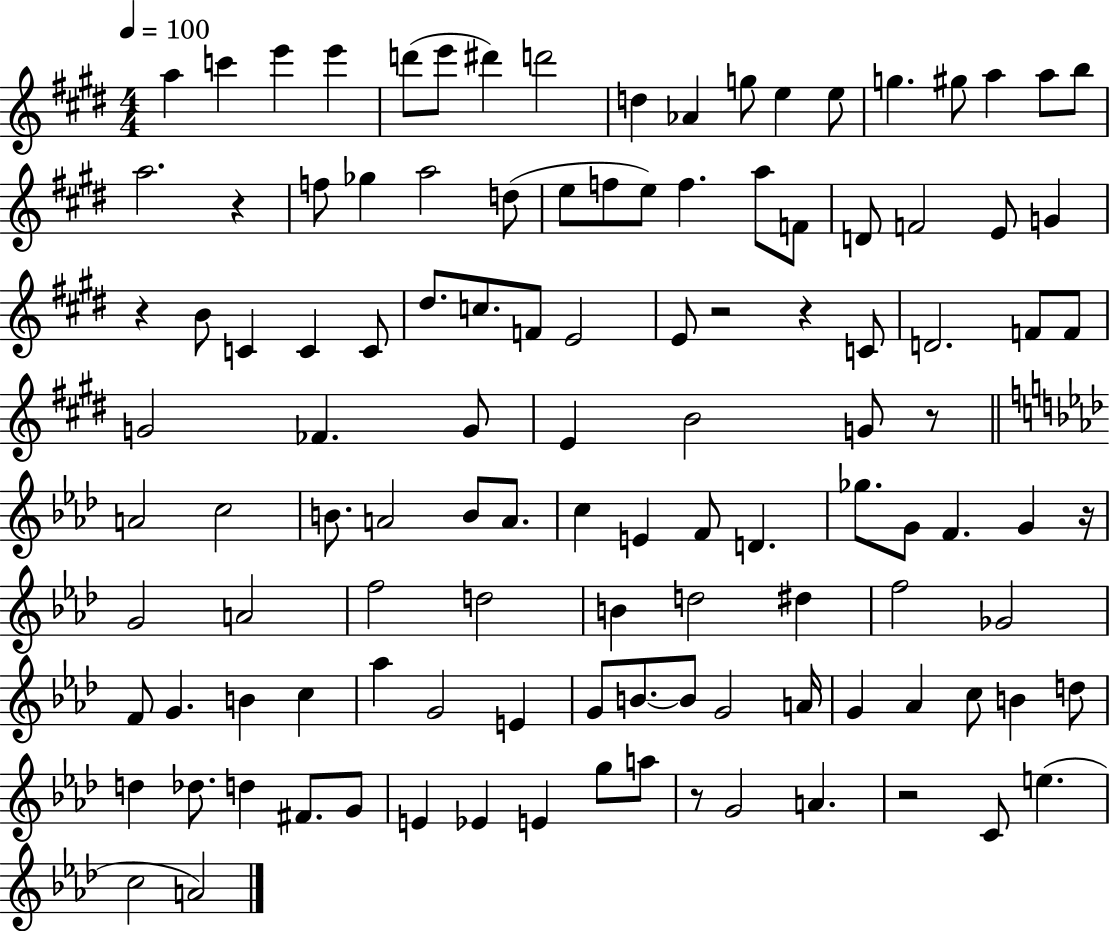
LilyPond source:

{
  \clef treble
  \numericTimeSignature
  \time 4/4
  \key e \major
  \tempo 4 = 100
  a''4 c'''4 e'''4 e'''4 | d'''8( e'''8 dis'''4) d'''2 | d''4 aes'4 g''8 e''4 e''8 | g''4. gis''8 a''4 a''8 b''8 | \break a''2. r4 | f''8 ges''4 a''2 d''8( | e''8 f''8 e''8) f''4. a''8 f'8 | d'8 f'2 e'8 g'4 | \break r4 b'8 c'4 c'4 c'8 | dis''8. c''8. f'8 e'2 | e'8 r2 r4 c'8 | d'2. f'8 f'8 | \break g'2 fes'4. g'8 | e'4 b'2 g'8 r8 | \bar "||" \break \key aes \major a'2 c''2 | b'8. a'2 b'8 a'8. | c''4 e'4 f'8 d'4. | ges''8. g'8 f'4. g'4 r16 | \break g'2 a'2 | f''2 d''2 | b'4 d''2 dis''4 | f''2 ges'2 | \break f'8 g'4. b'4 c''4 | aes''4 g'2 e'4 | g'8 b'8.~ b'8 g'2 a'16 | g'4 aes'4 c''8 b'4 d''8 | \break d''4 des''8. d''4 fis'8. g'8 | e'4 ees'4 e'4 g''8 a''8 | r8 g'2 a'4. | r2 c'8 e''4.( | \break c''2 a'2) | \bar "|."
}